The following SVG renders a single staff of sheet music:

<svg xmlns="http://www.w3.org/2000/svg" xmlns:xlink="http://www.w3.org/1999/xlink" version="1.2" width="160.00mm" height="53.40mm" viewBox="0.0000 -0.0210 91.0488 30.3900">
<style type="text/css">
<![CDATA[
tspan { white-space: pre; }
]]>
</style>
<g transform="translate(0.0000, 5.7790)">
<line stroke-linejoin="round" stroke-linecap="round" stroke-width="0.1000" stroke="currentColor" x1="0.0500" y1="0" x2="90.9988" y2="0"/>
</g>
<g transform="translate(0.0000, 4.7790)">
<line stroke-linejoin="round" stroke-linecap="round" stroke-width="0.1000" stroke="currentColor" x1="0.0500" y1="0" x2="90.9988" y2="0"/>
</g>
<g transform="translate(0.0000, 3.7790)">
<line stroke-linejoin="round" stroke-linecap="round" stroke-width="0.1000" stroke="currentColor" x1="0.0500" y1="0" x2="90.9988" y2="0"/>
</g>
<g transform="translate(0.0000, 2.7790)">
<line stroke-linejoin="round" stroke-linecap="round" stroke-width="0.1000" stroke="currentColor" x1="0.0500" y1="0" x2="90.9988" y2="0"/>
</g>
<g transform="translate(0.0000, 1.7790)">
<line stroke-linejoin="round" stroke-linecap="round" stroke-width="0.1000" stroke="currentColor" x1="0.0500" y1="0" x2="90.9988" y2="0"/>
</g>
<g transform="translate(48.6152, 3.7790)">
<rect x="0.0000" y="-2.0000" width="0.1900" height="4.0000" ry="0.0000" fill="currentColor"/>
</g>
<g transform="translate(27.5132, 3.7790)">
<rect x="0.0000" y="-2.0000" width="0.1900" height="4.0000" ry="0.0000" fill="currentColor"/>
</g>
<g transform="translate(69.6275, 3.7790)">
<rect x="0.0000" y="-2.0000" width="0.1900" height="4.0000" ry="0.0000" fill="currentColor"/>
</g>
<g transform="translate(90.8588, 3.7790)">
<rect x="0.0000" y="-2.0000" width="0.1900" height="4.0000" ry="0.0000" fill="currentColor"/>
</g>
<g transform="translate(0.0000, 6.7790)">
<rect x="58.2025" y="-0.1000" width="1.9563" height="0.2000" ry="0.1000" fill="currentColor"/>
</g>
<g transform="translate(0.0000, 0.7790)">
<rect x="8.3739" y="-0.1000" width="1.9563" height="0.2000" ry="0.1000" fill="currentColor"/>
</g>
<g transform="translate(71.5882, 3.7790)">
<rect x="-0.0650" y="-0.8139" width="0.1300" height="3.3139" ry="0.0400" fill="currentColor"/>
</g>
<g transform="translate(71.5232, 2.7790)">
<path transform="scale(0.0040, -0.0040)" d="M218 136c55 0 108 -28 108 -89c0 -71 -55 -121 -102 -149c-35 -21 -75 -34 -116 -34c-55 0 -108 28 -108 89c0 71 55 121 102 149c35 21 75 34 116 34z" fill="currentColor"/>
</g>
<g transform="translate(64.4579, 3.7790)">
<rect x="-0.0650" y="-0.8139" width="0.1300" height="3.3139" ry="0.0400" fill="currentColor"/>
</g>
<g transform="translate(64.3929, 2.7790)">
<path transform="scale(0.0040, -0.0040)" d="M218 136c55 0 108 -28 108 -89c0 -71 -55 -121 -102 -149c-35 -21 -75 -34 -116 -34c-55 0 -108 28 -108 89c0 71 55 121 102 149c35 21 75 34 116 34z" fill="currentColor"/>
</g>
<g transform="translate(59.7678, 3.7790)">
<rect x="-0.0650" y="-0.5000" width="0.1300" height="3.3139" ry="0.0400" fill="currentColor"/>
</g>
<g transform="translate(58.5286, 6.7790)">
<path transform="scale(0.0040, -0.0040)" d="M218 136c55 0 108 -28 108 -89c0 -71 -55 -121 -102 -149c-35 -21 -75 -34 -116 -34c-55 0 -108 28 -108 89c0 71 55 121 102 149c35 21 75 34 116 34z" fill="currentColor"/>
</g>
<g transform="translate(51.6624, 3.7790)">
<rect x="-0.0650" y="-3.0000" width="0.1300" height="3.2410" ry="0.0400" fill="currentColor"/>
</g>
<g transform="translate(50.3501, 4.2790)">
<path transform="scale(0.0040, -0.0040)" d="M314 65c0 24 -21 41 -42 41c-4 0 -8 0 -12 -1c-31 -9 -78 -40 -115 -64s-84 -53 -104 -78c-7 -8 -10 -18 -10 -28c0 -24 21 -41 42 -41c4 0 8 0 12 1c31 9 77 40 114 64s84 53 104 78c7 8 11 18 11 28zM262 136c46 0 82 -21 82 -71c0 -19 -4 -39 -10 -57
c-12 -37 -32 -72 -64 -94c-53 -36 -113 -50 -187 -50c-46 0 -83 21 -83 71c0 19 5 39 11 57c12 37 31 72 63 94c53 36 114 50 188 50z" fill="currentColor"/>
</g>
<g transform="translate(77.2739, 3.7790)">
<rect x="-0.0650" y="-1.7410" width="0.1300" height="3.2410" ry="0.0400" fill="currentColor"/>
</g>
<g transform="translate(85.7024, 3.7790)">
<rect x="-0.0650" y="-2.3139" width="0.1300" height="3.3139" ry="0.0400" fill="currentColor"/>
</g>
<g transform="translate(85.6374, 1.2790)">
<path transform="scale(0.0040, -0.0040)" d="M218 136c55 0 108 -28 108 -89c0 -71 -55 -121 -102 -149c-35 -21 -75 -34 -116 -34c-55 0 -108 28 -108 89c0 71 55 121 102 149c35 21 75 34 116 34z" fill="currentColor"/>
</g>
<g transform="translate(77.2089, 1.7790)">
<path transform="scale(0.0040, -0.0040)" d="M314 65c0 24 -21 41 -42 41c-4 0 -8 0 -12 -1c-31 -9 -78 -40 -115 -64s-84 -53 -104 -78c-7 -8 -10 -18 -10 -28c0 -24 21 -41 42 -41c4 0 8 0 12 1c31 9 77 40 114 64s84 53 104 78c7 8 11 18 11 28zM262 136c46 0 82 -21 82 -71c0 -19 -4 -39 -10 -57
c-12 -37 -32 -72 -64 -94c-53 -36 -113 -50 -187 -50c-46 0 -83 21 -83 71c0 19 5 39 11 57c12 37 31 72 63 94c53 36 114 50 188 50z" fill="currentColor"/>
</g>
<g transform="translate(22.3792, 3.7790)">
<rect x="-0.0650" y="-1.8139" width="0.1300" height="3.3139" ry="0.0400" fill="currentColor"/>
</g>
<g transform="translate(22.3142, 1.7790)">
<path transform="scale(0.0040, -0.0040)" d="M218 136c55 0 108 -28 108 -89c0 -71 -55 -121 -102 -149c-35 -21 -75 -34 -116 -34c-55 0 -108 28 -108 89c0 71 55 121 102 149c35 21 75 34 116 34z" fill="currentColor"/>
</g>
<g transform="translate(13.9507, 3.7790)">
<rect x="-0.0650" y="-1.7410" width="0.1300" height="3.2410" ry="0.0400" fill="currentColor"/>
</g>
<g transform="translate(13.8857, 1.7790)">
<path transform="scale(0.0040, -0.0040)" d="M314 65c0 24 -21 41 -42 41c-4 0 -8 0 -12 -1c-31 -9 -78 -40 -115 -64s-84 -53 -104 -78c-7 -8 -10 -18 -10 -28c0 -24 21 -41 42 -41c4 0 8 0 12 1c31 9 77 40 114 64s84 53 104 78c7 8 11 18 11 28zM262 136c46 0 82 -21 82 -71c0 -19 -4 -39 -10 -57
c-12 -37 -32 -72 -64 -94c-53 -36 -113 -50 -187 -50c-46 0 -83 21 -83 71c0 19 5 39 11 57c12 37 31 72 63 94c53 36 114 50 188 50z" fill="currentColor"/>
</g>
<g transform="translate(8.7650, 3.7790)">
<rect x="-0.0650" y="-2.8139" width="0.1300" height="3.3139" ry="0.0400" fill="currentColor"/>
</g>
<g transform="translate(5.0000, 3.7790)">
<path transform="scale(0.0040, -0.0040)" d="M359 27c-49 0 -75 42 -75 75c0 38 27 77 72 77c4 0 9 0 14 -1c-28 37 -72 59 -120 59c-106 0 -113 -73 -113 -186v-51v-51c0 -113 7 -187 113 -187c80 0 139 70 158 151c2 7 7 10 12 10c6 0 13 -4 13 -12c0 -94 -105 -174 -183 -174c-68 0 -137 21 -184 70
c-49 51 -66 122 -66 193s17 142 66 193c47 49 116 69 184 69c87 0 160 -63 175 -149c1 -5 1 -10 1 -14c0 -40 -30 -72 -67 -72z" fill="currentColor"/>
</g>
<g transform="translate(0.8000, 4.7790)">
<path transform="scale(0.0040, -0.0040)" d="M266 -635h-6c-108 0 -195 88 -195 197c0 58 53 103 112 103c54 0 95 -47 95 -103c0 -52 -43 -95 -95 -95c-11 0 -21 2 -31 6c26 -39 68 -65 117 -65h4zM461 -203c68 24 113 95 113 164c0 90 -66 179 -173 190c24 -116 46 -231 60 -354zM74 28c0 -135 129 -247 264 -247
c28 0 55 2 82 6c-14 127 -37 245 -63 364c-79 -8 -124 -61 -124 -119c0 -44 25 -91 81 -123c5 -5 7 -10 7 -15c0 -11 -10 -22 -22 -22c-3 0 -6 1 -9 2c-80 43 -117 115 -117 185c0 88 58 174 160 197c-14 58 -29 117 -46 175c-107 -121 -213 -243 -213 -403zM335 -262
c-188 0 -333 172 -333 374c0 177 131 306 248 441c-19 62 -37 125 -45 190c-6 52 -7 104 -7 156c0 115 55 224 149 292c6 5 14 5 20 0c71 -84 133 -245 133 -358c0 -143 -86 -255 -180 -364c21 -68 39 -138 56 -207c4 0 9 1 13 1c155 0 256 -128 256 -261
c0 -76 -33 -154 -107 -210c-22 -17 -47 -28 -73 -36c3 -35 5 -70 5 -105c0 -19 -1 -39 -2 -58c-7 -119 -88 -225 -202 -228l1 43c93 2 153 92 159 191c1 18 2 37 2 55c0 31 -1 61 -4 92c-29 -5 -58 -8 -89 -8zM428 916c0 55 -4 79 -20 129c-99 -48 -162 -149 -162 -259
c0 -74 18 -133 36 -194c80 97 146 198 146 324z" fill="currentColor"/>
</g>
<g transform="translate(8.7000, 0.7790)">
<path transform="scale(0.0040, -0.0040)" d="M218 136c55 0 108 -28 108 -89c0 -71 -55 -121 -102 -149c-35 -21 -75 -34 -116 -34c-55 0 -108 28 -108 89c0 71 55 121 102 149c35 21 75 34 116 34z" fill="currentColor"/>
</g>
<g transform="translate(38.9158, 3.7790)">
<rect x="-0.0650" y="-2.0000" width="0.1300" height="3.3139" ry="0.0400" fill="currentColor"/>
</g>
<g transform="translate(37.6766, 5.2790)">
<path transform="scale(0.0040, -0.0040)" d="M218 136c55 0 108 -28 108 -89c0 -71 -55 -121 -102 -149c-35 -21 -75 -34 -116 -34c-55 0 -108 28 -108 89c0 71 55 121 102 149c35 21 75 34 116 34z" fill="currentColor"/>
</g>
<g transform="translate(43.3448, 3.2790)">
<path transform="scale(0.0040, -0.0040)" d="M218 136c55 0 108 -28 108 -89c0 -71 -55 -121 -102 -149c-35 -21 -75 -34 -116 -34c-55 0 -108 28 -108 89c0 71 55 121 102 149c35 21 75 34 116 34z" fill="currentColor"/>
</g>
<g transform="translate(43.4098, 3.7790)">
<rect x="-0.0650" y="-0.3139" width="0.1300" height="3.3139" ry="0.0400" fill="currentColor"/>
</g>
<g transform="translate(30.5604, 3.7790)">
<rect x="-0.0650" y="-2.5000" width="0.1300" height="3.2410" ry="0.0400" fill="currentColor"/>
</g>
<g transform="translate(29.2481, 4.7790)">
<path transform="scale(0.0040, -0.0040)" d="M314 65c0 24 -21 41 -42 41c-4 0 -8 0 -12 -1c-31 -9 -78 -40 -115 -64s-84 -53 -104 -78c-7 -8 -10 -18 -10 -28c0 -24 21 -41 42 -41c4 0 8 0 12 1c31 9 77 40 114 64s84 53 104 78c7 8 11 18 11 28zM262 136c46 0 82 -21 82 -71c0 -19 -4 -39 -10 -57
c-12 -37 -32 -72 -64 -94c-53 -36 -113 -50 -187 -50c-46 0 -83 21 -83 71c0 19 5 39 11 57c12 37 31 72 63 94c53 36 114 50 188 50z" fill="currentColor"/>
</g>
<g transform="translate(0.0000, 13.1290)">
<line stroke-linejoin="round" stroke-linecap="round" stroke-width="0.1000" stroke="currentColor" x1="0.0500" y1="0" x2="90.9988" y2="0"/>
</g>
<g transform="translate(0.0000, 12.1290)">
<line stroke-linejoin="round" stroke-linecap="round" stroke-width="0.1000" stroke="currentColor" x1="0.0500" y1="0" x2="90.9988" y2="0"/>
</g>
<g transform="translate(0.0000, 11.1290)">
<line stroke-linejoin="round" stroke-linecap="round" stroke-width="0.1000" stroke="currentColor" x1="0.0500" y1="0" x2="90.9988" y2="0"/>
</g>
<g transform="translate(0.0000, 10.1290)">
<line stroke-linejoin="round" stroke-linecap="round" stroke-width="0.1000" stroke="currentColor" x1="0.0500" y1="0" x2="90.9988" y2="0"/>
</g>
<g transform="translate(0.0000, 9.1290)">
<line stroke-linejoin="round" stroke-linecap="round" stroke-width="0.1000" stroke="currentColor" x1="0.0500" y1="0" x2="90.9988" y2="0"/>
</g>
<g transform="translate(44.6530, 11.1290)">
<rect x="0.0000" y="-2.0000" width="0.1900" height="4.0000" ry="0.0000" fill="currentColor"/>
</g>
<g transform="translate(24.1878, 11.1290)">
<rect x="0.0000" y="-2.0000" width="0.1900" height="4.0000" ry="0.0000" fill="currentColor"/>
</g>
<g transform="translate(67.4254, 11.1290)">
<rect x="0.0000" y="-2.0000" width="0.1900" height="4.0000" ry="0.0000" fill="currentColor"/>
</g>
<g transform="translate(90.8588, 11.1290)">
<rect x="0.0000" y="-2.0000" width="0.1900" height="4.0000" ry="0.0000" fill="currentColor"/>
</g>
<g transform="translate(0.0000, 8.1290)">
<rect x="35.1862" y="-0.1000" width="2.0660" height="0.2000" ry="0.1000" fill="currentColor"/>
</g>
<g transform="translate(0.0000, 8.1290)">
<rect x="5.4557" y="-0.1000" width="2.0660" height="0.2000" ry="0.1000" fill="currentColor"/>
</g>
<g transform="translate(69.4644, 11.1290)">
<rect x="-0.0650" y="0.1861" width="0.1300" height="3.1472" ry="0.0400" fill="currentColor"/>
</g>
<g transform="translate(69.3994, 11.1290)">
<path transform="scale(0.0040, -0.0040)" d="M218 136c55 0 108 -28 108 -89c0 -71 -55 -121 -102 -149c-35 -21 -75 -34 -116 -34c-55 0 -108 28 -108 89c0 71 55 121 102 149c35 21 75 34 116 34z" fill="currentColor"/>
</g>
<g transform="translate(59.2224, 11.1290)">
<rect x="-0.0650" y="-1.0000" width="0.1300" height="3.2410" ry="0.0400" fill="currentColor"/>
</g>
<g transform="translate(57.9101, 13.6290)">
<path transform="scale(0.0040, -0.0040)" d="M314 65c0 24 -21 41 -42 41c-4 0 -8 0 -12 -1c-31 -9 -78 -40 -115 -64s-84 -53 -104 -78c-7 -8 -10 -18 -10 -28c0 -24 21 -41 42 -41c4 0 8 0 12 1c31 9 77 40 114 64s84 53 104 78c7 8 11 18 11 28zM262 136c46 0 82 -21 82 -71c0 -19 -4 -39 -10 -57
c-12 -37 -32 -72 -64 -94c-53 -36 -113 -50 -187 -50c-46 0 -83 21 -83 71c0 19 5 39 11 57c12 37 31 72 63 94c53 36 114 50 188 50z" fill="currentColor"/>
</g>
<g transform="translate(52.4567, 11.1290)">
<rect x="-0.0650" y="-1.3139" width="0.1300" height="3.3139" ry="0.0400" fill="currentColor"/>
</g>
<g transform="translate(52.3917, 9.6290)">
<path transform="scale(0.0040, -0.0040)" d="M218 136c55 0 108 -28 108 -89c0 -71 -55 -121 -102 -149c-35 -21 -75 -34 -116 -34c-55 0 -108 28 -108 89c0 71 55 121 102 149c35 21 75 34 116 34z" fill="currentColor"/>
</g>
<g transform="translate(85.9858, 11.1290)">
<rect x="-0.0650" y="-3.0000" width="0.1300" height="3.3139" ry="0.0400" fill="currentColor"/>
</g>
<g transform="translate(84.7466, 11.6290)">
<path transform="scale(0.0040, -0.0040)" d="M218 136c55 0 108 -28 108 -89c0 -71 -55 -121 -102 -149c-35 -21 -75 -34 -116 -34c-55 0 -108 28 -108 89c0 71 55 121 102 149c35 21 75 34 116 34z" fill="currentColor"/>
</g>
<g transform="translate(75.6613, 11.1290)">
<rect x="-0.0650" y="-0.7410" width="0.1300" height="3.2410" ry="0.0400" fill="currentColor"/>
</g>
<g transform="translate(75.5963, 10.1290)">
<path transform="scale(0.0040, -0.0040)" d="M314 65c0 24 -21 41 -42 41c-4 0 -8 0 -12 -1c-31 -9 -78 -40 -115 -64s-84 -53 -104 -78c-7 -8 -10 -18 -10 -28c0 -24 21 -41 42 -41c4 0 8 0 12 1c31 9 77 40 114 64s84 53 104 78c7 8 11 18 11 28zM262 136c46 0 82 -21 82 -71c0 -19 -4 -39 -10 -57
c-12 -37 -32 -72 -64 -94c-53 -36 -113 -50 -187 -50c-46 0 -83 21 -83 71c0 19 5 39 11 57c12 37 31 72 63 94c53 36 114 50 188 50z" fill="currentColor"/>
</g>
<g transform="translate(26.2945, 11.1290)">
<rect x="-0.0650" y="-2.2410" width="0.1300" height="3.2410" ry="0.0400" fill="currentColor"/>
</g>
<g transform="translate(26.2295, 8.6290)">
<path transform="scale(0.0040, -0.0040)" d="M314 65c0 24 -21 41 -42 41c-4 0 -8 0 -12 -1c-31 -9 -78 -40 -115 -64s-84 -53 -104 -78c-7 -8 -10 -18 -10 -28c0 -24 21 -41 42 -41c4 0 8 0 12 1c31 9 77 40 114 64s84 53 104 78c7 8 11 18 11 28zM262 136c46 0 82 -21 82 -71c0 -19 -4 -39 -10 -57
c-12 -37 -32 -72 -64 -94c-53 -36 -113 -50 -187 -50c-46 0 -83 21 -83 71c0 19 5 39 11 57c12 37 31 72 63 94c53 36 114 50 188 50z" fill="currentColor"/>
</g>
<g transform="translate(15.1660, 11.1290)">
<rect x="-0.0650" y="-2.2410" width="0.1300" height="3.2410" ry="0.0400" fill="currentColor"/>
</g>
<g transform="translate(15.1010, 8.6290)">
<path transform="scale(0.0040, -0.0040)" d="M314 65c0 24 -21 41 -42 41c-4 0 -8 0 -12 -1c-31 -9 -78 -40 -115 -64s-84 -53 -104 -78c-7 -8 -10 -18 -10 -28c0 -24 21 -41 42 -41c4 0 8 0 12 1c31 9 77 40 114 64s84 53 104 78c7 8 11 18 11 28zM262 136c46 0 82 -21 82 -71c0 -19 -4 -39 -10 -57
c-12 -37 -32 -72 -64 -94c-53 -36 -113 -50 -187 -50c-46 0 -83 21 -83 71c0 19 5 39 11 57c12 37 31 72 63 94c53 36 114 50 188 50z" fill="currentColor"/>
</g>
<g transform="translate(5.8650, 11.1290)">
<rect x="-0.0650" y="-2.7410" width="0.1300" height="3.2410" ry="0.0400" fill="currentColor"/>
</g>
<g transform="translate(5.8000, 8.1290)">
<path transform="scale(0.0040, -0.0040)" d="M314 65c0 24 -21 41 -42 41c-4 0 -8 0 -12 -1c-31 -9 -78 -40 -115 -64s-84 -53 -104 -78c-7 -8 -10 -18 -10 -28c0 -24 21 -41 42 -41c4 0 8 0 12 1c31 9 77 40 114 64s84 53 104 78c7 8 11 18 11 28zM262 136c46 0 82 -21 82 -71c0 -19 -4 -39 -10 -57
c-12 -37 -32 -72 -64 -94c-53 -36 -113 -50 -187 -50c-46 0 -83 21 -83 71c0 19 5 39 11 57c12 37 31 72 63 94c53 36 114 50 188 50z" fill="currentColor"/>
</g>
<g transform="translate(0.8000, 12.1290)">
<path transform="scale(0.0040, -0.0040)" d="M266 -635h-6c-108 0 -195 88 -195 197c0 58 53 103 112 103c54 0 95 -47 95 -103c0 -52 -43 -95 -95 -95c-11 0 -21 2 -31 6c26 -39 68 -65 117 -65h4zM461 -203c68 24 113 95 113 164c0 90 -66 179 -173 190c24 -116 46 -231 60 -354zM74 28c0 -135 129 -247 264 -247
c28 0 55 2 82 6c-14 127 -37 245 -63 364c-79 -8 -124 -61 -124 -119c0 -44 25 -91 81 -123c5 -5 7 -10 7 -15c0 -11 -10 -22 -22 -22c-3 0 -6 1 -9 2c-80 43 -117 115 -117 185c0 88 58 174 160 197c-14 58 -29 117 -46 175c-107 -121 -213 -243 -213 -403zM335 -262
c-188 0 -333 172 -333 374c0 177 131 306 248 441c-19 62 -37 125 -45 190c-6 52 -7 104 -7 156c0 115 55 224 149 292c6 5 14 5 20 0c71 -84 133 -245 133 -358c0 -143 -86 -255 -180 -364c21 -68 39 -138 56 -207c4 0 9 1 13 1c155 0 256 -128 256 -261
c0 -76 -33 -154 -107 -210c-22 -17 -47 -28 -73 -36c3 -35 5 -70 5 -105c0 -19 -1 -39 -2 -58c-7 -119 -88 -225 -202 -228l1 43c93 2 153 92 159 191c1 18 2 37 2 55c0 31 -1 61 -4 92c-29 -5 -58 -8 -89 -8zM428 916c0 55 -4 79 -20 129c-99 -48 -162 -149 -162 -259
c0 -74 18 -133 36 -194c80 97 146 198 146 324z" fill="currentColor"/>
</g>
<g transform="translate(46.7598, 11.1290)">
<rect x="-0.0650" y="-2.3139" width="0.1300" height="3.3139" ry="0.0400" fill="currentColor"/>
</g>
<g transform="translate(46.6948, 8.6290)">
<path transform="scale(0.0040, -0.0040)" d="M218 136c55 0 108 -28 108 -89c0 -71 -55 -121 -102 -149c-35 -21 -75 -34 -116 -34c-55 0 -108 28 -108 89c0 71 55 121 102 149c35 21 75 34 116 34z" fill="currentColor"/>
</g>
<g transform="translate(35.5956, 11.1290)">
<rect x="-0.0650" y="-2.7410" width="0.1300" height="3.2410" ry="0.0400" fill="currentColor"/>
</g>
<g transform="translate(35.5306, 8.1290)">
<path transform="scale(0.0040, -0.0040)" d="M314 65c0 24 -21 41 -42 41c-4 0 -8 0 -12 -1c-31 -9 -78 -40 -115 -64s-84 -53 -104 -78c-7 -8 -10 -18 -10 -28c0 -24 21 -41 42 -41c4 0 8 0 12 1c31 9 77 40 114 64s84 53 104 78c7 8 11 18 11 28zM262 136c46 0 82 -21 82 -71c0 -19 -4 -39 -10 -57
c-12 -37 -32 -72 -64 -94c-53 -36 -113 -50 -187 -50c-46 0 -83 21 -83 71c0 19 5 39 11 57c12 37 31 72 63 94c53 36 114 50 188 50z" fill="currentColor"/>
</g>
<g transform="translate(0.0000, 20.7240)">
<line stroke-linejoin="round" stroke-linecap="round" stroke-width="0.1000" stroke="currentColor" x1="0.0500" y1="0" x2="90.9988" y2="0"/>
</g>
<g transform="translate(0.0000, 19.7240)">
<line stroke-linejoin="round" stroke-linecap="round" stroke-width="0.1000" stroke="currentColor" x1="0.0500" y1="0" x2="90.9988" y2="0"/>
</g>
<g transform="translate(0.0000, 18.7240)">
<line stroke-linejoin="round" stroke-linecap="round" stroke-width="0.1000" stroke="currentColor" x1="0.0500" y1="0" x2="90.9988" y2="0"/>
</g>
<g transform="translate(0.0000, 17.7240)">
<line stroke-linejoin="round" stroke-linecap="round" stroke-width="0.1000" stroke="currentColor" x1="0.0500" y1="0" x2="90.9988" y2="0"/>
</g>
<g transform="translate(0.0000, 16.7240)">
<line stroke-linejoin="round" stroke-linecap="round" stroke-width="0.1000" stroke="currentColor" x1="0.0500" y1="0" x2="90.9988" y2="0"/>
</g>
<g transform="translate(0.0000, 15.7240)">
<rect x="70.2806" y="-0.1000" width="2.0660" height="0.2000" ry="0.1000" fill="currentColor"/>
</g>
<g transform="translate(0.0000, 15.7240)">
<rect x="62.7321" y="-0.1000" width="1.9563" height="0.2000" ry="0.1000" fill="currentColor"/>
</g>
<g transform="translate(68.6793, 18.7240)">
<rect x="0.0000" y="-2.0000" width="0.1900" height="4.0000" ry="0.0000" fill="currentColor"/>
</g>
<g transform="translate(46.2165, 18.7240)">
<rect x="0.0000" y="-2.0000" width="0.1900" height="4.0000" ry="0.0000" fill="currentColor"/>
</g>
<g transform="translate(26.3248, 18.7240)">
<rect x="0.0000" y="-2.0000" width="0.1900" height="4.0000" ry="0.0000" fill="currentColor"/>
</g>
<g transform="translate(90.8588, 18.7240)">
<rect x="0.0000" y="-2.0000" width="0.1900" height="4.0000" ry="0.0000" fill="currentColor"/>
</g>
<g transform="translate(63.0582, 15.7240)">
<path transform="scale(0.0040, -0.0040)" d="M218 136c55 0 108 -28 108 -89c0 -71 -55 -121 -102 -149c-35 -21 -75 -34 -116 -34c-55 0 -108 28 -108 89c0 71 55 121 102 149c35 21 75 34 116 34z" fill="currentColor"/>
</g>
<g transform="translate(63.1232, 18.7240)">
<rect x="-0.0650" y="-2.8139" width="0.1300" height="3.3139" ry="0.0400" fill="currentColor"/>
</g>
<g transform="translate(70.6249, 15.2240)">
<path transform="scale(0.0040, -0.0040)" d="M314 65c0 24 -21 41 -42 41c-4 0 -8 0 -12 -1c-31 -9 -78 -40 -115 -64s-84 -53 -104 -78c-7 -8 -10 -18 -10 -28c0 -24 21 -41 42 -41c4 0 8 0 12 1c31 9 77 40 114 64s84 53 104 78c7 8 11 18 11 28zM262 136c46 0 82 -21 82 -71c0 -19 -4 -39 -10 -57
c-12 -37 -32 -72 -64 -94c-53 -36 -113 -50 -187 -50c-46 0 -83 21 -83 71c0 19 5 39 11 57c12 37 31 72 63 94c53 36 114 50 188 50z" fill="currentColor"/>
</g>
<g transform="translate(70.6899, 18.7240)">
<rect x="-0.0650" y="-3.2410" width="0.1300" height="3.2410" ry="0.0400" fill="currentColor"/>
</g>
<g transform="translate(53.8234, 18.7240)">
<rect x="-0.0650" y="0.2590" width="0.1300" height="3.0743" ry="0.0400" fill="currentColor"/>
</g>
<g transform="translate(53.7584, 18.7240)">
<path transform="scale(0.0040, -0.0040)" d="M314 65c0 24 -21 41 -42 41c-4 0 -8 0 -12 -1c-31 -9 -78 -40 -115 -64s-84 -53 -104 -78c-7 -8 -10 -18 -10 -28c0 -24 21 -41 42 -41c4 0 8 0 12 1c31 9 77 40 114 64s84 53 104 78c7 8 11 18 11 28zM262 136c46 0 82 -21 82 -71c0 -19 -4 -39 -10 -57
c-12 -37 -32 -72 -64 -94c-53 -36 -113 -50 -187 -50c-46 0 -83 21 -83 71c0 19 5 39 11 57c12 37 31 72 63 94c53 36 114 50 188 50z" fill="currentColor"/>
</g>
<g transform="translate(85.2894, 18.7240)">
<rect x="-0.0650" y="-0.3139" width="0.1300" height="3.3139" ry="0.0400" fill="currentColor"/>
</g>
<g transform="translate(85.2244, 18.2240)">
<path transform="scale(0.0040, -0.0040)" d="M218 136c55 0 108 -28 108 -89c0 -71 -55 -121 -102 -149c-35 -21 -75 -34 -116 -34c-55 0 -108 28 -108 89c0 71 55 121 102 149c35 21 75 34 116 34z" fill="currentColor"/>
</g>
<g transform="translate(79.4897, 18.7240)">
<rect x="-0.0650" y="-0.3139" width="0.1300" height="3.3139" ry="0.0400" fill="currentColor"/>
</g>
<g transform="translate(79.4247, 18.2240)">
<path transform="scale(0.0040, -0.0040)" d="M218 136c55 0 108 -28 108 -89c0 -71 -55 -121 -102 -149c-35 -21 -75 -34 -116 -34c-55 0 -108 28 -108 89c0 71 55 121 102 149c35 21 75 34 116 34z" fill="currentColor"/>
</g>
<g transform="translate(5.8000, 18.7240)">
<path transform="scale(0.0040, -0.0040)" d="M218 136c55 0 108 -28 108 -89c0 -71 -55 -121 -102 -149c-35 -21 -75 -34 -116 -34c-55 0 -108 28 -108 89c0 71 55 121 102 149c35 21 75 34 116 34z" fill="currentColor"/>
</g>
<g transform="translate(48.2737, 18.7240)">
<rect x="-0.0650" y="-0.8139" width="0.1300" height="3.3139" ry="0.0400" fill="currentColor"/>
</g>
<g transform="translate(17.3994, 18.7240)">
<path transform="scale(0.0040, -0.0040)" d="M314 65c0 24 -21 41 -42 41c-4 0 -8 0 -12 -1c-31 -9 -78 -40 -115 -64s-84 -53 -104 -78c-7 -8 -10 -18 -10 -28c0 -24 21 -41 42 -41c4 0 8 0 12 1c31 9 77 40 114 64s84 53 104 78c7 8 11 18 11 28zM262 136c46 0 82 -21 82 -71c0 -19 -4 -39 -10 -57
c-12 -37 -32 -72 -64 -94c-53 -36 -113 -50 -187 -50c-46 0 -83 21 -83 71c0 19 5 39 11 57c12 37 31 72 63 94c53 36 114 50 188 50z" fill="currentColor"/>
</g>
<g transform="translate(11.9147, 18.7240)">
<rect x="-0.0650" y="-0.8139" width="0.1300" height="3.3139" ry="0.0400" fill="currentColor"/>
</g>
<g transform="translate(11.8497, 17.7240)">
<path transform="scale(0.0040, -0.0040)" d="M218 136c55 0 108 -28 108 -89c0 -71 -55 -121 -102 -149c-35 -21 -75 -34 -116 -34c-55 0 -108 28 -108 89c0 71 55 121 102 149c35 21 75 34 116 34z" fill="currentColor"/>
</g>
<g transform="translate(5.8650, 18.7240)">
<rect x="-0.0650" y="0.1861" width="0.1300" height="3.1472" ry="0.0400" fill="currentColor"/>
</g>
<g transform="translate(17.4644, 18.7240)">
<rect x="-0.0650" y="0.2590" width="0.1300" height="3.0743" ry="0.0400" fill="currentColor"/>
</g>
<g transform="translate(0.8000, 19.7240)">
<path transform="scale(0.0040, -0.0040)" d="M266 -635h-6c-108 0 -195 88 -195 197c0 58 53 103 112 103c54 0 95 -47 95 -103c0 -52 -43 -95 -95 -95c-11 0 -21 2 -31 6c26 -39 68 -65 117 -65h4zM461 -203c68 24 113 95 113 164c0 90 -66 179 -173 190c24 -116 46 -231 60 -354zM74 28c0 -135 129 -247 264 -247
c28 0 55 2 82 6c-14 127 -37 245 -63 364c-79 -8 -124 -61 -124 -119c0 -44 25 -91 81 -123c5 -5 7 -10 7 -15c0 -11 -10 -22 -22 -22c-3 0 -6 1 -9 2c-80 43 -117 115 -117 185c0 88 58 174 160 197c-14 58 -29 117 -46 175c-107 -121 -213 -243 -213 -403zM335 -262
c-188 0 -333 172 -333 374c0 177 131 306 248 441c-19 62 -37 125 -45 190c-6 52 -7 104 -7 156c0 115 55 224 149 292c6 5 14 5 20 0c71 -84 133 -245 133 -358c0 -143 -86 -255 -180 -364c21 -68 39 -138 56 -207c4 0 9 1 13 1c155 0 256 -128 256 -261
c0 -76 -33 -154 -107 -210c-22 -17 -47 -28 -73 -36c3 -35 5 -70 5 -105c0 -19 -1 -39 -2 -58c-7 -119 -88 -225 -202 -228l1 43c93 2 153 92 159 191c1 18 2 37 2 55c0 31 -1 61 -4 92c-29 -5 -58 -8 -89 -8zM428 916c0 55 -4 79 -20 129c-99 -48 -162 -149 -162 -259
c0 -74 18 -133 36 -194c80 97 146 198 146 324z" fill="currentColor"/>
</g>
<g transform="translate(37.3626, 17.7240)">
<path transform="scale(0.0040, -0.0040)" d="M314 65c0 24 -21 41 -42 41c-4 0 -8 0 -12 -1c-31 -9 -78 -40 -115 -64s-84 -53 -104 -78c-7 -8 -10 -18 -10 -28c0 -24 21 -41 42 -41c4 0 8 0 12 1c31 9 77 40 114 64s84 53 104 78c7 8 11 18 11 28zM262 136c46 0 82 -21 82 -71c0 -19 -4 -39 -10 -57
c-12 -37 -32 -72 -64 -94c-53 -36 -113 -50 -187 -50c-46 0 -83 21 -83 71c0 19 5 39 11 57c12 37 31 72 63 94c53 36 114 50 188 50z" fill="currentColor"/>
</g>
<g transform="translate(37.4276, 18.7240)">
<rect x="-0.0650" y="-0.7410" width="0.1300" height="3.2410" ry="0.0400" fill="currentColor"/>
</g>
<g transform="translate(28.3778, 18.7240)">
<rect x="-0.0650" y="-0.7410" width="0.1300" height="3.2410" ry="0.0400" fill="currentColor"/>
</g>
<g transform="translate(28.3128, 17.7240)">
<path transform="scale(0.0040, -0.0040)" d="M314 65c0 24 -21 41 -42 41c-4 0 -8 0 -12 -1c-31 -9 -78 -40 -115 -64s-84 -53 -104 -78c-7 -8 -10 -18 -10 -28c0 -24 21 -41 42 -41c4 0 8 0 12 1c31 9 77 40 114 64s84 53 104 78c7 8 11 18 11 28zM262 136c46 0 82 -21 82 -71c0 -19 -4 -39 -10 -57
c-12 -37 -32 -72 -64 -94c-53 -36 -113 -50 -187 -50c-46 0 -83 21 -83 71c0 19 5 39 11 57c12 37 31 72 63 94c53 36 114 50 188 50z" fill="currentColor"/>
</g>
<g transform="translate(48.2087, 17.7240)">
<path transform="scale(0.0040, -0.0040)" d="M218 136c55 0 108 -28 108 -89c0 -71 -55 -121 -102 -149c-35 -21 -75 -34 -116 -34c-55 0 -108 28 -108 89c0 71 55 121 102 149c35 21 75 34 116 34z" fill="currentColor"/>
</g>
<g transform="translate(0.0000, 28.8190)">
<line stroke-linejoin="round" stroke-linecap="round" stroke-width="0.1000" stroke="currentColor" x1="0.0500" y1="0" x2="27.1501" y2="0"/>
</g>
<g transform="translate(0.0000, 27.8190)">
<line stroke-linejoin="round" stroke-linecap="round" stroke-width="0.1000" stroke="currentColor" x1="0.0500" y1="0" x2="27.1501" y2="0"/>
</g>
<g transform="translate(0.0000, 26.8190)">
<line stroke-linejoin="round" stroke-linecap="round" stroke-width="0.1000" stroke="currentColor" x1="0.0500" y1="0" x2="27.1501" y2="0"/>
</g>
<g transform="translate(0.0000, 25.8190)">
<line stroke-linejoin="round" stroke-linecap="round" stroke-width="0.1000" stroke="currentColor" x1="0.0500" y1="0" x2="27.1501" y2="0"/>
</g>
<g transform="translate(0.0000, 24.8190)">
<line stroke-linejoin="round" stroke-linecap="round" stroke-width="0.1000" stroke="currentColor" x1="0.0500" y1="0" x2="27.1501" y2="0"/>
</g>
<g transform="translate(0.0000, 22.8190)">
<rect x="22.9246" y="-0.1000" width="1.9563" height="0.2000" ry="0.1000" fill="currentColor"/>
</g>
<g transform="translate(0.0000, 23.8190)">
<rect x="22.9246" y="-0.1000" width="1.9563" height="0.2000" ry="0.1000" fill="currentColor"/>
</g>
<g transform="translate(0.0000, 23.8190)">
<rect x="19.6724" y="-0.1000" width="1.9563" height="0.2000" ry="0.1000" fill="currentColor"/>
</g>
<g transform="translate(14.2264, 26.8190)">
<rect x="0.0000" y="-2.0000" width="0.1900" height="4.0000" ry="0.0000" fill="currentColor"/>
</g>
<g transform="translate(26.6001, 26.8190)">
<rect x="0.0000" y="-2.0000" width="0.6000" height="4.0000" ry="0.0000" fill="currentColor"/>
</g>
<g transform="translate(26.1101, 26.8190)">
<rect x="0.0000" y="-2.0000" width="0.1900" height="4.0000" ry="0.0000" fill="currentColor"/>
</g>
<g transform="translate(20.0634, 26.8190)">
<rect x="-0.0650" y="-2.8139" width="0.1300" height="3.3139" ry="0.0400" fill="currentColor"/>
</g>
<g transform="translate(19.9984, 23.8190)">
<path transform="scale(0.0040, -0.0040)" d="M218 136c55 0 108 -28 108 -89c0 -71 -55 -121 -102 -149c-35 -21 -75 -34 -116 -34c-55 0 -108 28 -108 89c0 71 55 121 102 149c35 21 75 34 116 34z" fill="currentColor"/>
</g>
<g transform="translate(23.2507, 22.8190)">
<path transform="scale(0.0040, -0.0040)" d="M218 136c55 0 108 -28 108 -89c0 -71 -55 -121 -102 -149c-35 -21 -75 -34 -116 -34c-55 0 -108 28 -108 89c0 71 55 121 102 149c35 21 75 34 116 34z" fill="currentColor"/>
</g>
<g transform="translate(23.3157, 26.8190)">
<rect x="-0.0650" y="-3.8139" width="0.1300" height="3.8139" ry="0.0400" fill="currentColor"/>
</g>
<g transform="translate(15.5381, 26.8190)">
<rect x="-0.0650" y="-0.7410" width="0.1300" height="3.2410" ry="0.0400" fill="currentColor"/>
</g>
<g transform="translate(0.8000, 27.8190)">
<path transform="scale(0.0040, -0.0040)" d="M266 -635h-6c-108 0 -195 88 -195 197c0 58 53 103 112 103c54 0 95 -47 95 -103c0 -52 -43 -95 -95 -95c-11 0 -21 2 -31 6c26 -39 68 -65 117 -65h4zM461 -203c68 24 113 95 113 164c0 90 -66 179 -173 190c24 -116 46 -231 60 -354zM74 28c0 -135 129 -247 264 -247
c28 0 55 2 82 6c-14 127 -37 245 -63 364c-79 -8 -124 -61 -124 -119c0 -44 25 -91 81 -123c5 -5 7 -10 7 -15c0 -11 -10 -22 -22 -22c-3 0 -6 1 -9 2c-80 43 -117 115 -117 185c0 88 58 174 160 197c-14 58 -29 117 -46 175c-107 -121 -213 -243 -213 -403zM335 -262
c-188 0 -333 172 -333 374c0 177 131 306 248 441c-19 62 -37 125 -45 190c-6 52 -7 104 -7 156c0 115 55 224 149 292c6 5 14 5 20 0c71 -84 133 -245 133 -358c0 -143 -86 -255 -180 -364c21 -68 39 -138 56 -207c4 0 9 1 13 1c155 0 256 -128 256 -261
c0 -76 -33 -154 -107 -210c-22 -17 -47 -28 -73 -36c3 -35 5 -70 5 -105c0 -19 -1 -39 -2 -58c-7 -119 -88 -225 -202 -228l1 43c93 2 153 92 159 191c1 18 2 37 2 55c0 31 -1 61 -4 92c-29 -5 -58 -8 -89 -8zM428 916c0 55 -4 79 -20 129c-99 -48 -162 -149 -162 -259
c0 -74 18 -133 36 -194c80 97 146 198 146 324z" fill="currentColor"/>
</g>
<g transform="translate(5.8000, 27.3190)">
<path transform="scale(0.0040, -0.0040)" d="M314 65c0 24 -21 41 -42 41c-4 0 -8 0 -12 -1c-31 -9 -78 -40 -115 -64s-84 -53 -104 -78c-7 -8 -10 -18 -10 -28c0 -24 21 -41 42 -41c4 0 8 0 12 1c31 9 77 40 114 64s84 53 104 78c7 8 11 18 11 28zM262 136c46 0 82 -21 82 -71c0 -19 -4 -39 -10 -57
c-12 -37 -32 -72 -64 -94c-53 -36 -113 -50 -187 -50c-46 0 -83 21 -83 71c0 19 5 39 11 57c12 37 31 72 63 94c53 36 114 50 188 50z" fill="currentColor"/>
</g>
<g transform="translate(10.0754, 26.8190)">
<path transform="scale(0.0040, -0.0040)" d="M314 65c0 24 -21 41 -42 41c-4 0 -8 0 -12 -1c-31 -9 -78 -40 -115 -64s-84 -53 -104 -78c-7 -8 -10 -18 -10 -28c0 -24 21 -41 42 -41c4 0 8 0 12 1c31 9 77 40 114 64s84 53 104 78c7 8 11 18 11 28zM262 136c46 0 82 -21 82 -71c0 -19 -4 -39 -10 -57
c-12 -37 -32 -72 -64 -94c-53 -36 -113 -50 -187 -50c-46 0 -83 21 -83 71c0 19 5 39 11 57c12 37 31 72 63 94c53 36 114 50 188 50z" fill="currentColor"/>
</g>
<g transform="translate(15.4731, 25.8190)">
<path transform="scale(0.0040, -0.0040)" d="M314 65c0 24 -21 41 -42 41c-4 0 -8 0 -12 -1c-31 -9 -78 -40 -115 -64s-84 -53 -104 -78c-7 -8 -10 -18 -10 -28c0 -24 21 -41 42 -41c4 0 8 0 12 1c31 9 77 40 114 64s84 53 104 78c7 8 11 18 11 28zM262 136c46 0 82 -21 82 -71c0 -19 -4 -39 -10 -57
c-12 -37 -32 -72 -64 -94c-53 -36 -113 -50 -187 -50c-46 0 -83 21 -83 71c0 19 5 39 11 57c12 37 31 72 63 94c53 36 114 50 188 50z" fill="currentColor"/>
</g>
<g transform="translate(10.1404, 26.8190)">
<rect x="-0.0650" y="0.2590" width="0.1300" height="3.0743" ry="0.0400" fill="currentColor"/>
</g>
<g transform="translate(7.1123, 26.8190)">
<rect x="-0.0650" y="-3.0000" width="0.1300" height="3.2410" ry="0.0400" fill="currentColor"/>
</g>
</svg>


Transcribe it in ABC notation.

X:1
T:
M:C
L:1/8
K:C
a2 f4 f2 | G4 F2 c2 | A4 C2 d2 | d2 f4 g2 |
a4 g4 | g4 a4 | g2 e2 D4 | B2 d4 A2 |
B2 d2 B4 | d4 d4 | d2 B4 a2 | b4 c2 c2 |
A4 B4 | d4 a2 c'2 |]